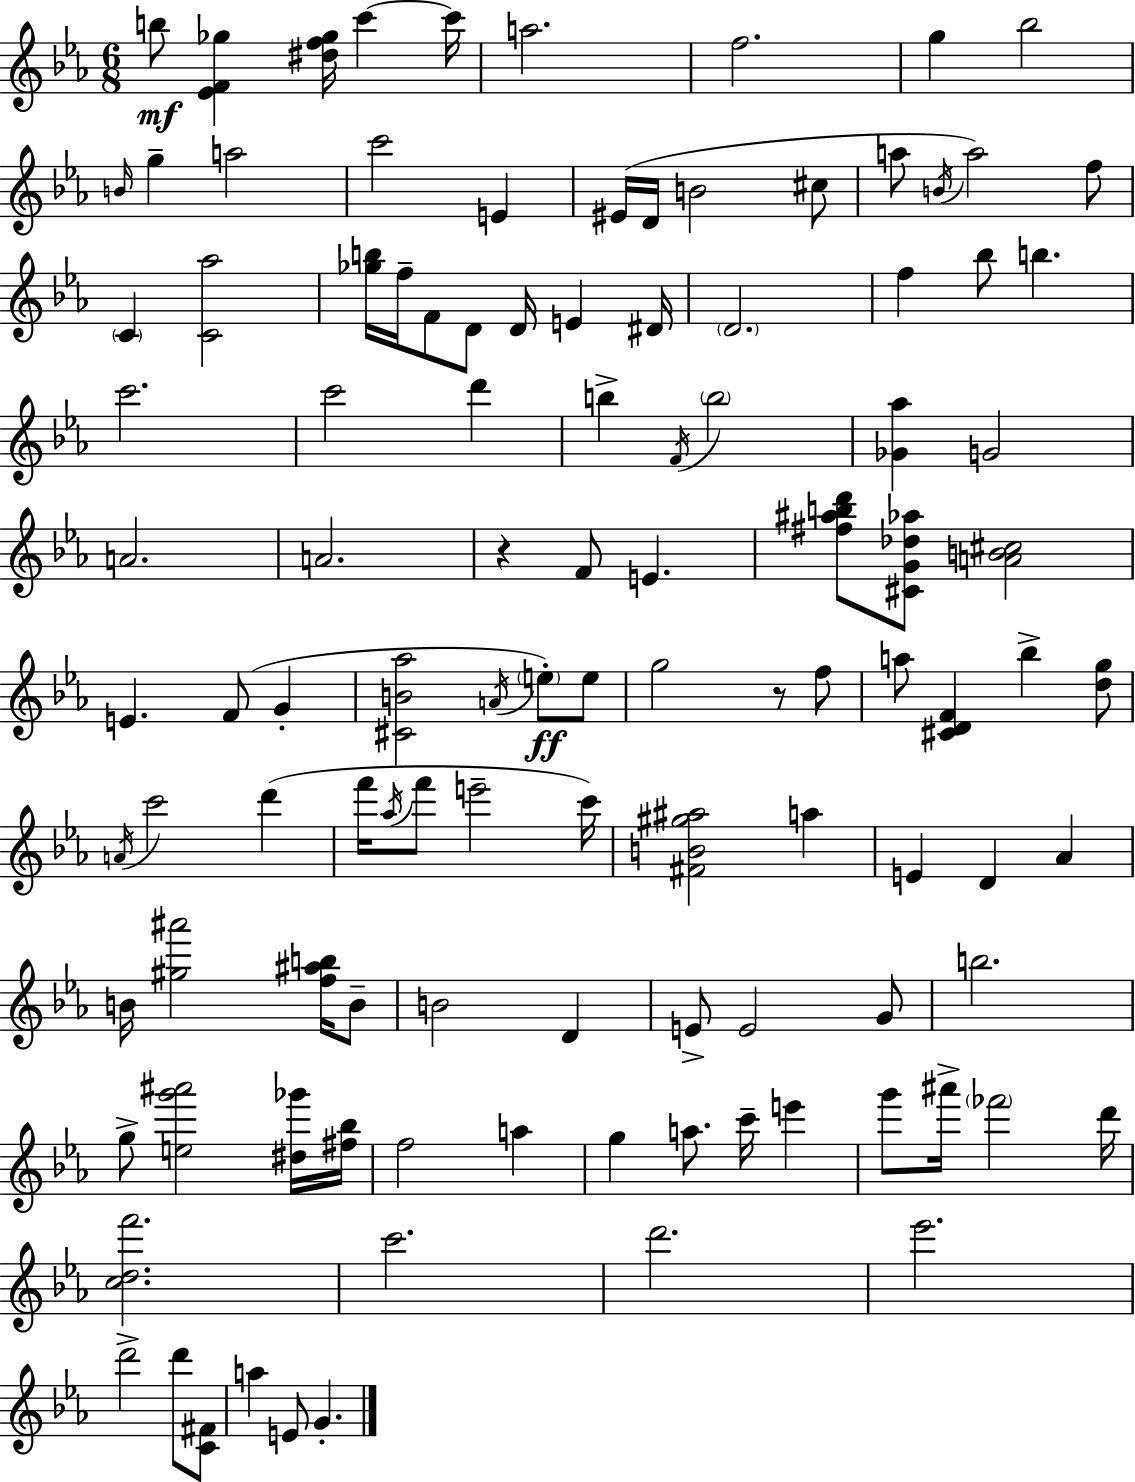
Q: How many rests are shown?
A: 2